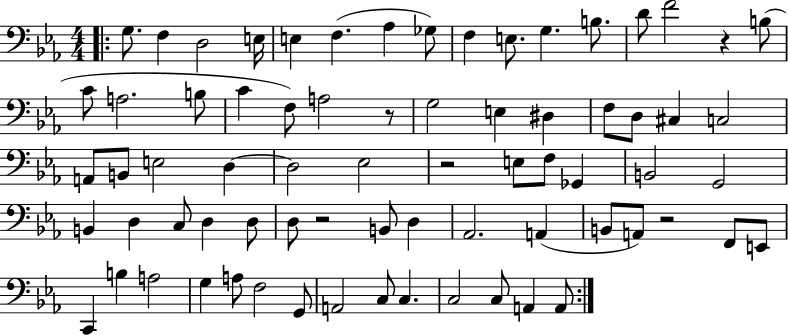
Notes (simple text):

G3/e. F3/q D3/h E3/s E3/q F3/q. Ab3/q Gb3/e F3/q E3/e. G3/q. B3/e. D4/e F4/h R/q B3/e C4/e A3/h. B3/e C4/q F3/e A3/h R/e G3/h E3/q D#3/q F3/e D3/e C#3/q C3/h A2/e B2/e E3/h D3/q D3/h Eb3/h R/h E3/e F3/e Gb2/q B2/h G2/h B2/q D3/q C3/e D3/q D3/e D3/e R/h B2/e D3/q Ab2/h. A2/q B2/e A2/e R/h F2/e E2/e C2/q B3/q A3/h G3/q A3/e F3/h G2/e A2/h C3/e C3/q. C3/h C3/e A2/q A2/e